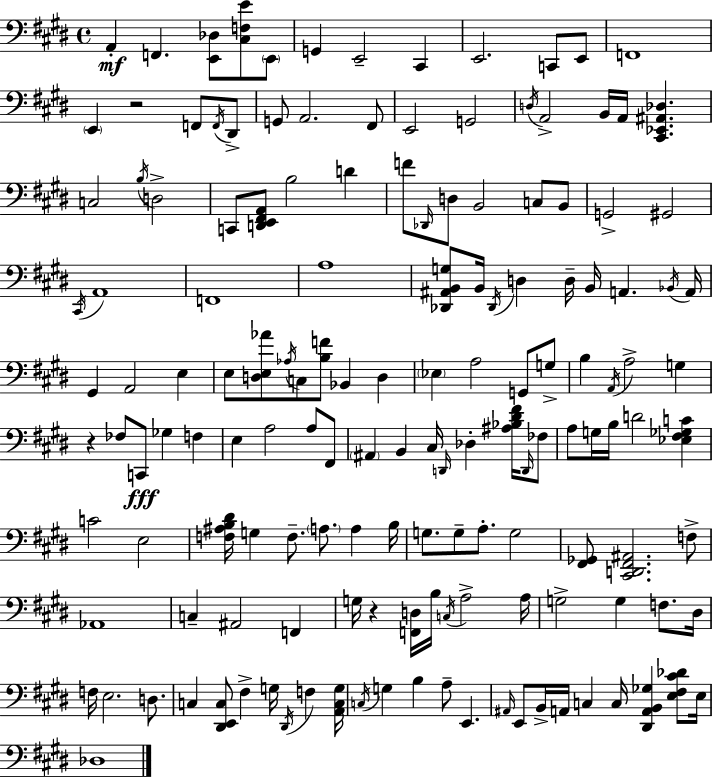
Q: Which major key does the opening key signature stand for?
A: E major